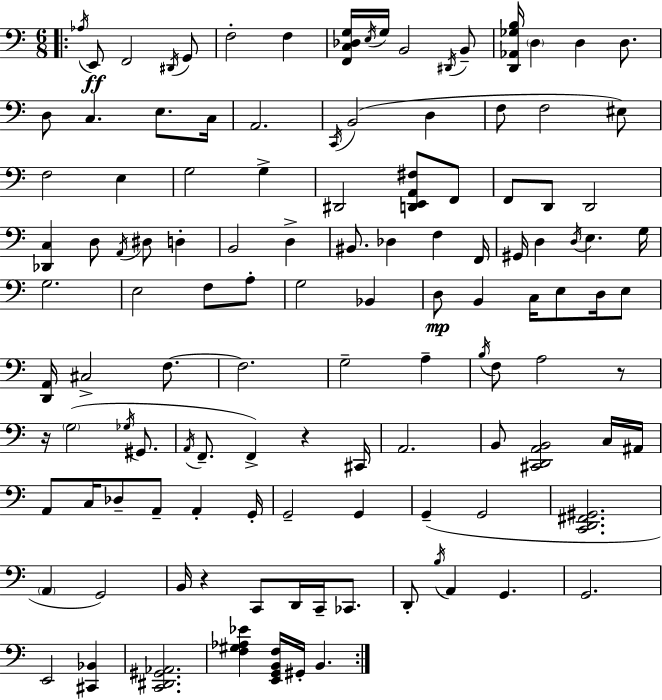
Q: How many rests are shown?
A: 4